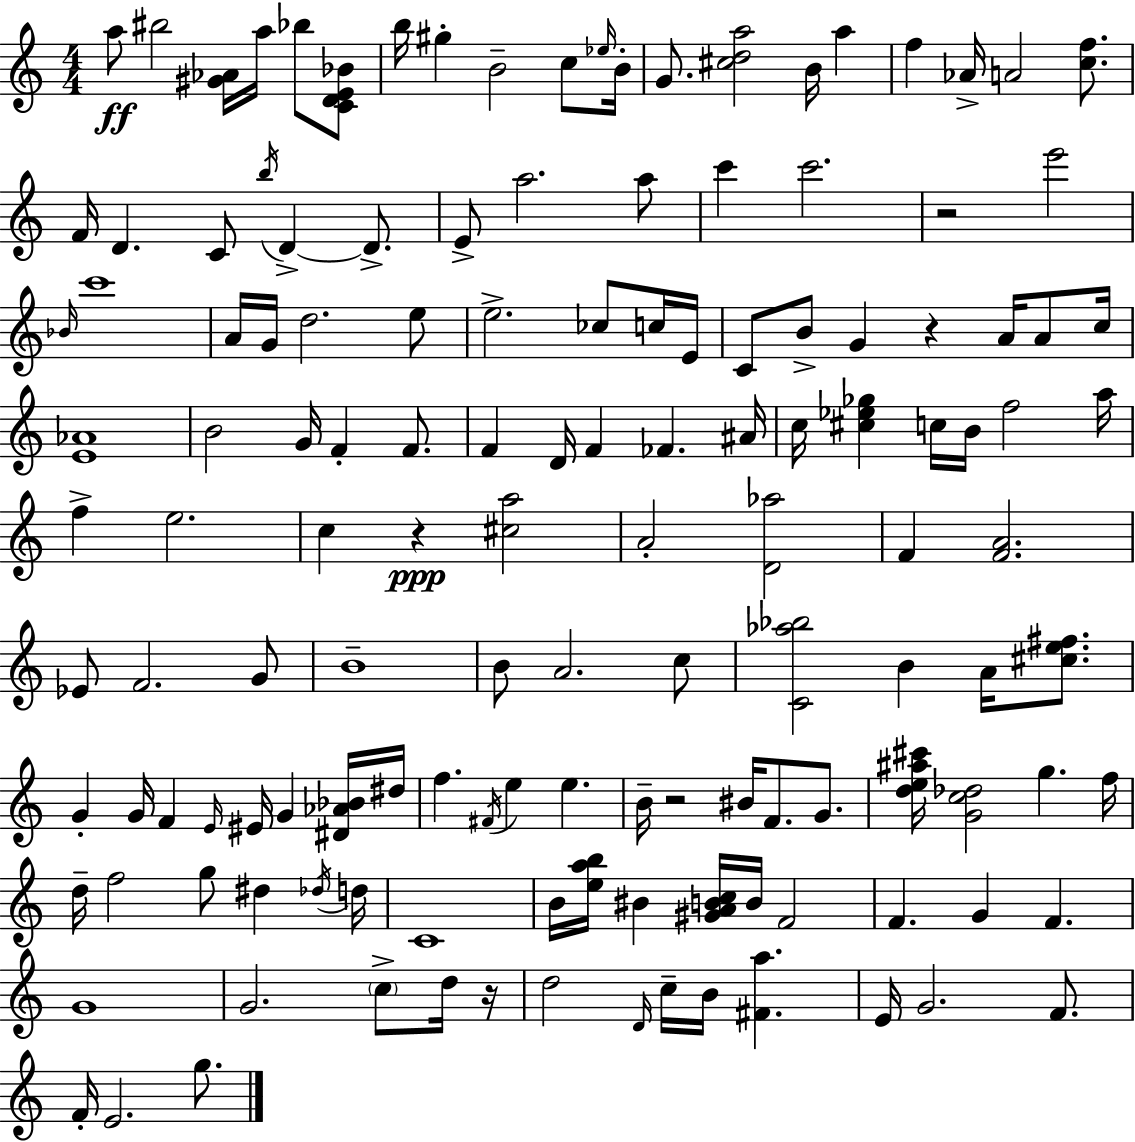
A5/e B#5/h [G#4,Ab4]/s A5/s Bb5/e [C4,D4,E4,Bb4]/e B5/s G#5/q B4/h C5/e {Eb5/s} B4/s G4/e. [C#5,D5,A5]/h B4/s A5/q F5/q Ab4/s A4/h [C5,F5]/e. F4/s D4/q. C4/e {B5/s} D4/q D4/e. E4/e A5/h. A5/e C6/q C6/h. R/h E6/h {Bb4/s} C6/w A4/s G4/s D5/h. E5/e E5/h. Cb5/e C5/s E4/s C4/e B4/e G4/q R/q A4/s A4/e C5/s [E4,Ab4]/w B4/h G4/s F4/q F4/e. F4/q D4/s F4/q Fb4/q. A#4/s C5/s [C#5,Eb5,Gb5]/q C5/s B4/s F5/h A5/s F5/q E5/h. C5/q R/q [C#5,A5]/h A4/h [D4,Ab5]/h F4/q [F4,A4]/h. Eb4/e F4/h. G4/e B4/w B4/e A4/h. C5/e [C4,Ab5,Bb5]/h B4/q A4/s [C#5,E5,F#5]/e. G4/q G4/s F4/q {E4/s} E#4/s G4/q [D#4,Ab4,Bb4]/s D#5/s F5/q. {F#4/s} E5/q E5/q. B4/s R/h B#4/s F4/e. G4/e. [D5,E5,A#5,C#6]/s [G4,C5,Db5]/h G5/q. F5/s D5/s F5/h G5/e D#5/q {Db5/s} D5/s C4/w B4/s [E5,A5,B5]/s B#4/q [G#4,A4,B4,C5]/s B4/s F4/h F4/q. G4/q F4/q. G4/w G4/h. C5/e D5/s R/s D5/h {D4/s} C5/s B4/s [F#4,A5]/q. E4/s G4/h. F4/e. F4/s E4/h. G5/e.